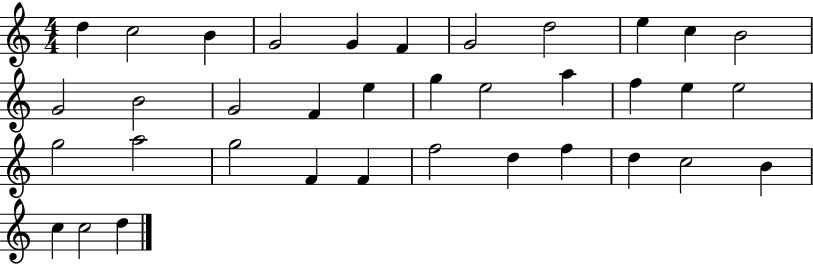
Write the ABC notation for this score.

X:1
T:
M:4/4
L:1/8
K:C
d2 c4 B2 | G4 G2 F2 | G4 d4 | e2 c2 B4 |
G4 B4 | G4 F2 e2 | g2 e4 a2 | f2 e2 e4 |
g4 a4 | g4 F2 F2 | f4 d2 f2 | d2 c4 B2 |
c2 c4 d2 |]